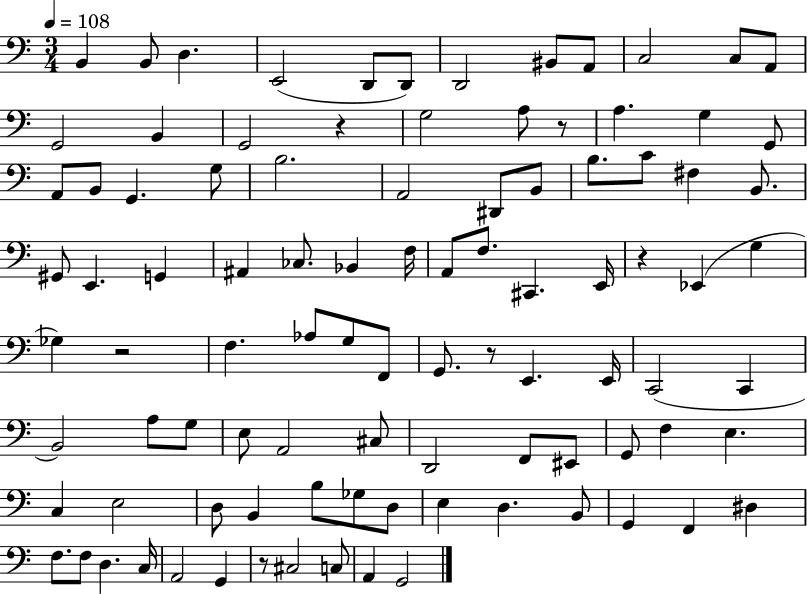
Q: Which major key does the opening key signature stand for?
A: C major